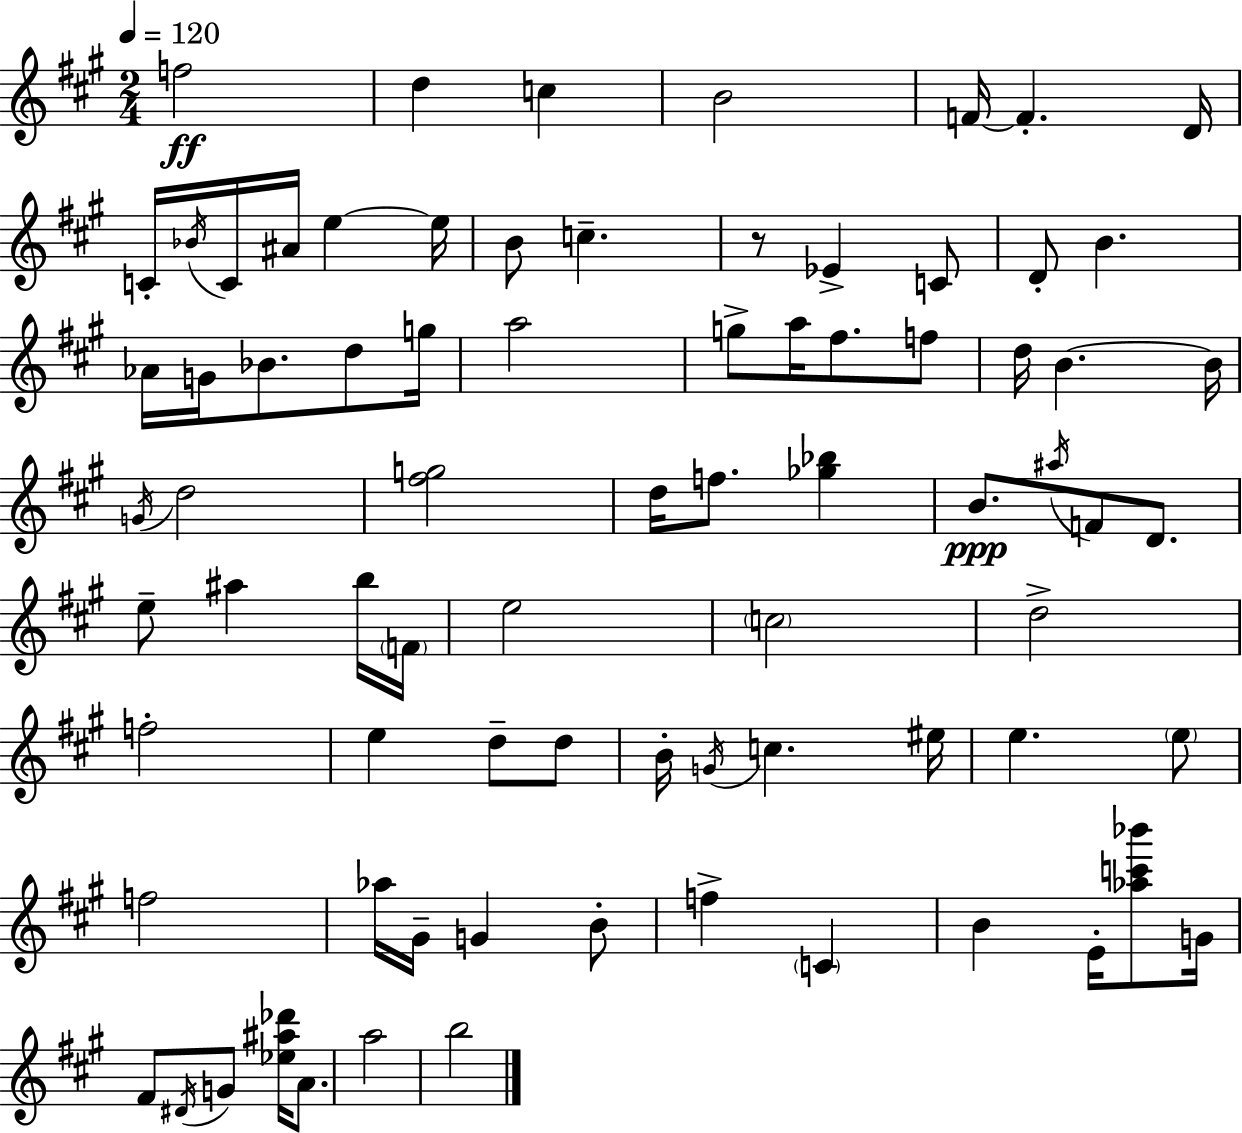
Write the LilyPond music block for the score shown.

{
  \clef treble
  \numericTimeSignature
  \time 2/4
  \key a \major
  \tempo 4 = 120
  f''2\ff | d''4 c''4 | b'2 | f'16~ f'4.-. d'16 | \break c'16-. \acciaccatura { bes'16 } c'16 ais'16 e''4~ e''16 | b'8 c''4.-- | r8 ees'4-> c'8 | d'8-. b'4. | \break aes'16 g'16 bes'8. d''8 g''16 | a''2 | g''8-> a''16 fis''8. f''8 | d''16 b'4.~ b'16 | \break \acciaccatura { g'16 } d''2 | <fis'' g''>2 | d''16 f''8. <ges'' bes''>4 | b'8.\ppp \acciaccatura { ais''16 } f'8 d'8. | \break e''8-- ais''4 b''16 \parenthesize f'16 | e''2 | \parenthesize c''2 | d''2-> | \break f''2-. | e''4 d''8-- d''8 | b'16-. \acciaccatura { g'16 } c''4. eis''16 | e''4. \parenthesize e''8 | \break f''2 | aes''16 gis'16-- g'4 b'8-. | f''4-> \parenthesize c'4 | b'4 e'16-. <aes'' c''' bes'''>8 g'16 | \break fis'8 \acciaccatura { dis'16 } g'8 <ees'' ais'' des'''>16 a'8. | a''2 | b''2 | \bar "|."
}